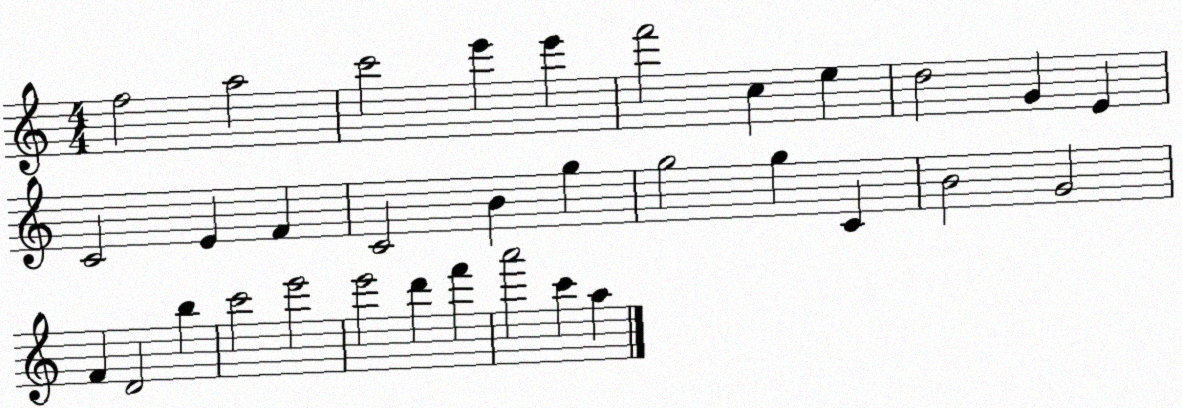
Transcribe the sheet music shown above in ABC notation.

X:1
T:
M:4/4
L:1/8
K:C
f4 a4 | c'4 e'2 e'2 | f'4 c2 e2 | d4 G2 E2 |
C4 E2 F2 | C4 B2 g2 | g4 g2 C2 | B4 G4 |
F2 D4 b2 | c'4 e'4 | e'4 d'2 f'2 | a'4 c'2 a2 |]